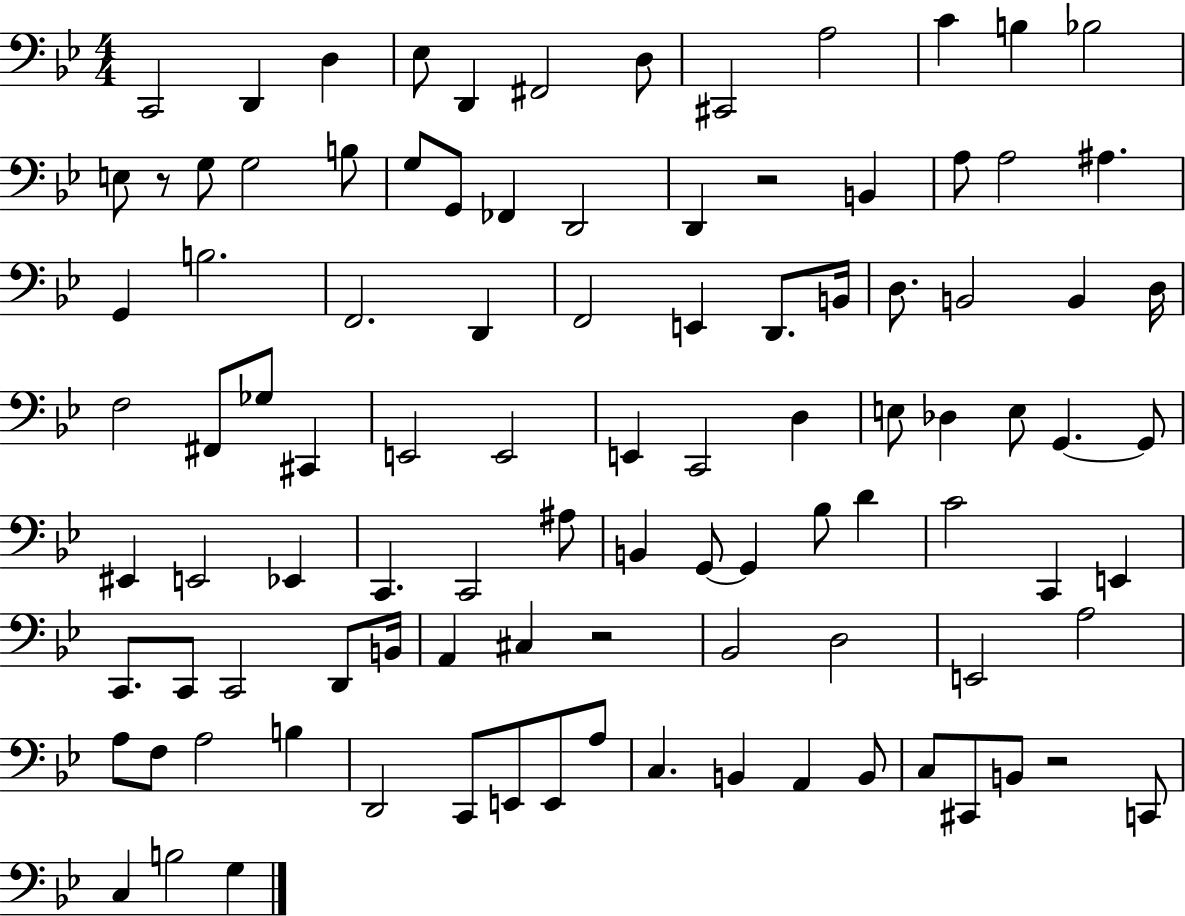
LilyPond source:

{
  \clef bass
  \numericTimeSignature
  \time 4/4
  \key bes \major
  c,2 d,4 d4 | ees8 d,4 fis,2 d8 | cis,2 a2 | c'4 b4 bes2 | \break e8 r8 g8 g2 b8 | g8 g,8 fes,4 d,2 | d,4 r2 b,4 | a8 a2 ais4. | \break g,4 b2. | f,2. d,4 | f,2 e,4 d,8. b,16 | d8. b,2 b,4 d16 | \break f2 fis,8 ges8 cis,4 | e,2 e,2 | e,4 c,2 d4 | e8 des4 e8 g,4.~ g,8 | \break eis,4 e,2 ees,4 | c,4. c,2 ais8 | b,4 g,8~ g,4 bes8 d'4 | c'2 c,4 e,4 | \break c,8. c,8 c,2 d,8 b,16 | a,4 cis4 r2 | bes,2 d2 | e,2 a2 | \break a8 f8 a2 b4 | d,2 c,8 e,8 e,8 a8 | c4. b,4 a,4 b,8 | c8 cis,8 b,8 r2 c,8 | \break c4 b2 g4 | \bar "|."
}